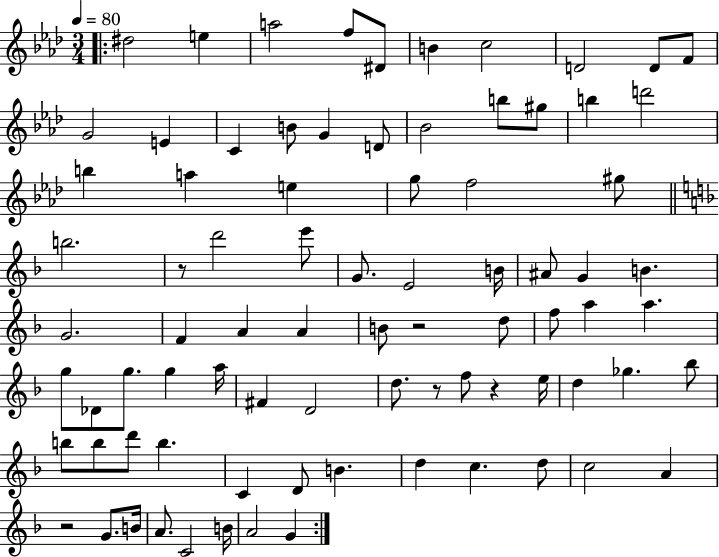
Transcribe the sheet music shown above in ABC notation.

X:1
T:
M:3/4
L:1/8
Q:1/4=80
K:Ab
|: ^d4 =e2 | =a4 f ^D | =B2 c4 | =D4 =D F |
G4 =E2 | C2 =B G2 =D | B4 =b ^g | =b2 =d'4 |
=b2 =a2 =e2 | g f4 ^g ||
K:Dm
=b6 | z d'4 e' | G3/2 E4 =B/2 | ^A G2 =B3 |
G6 | F2 A2 A2 | =B z4 d | f a2 a3 |
g _D g3/2 g2 a/2 | ^F2 D4 | d3/2 z f z2 e/2 | d2 _g3 b |
=b =b d' =b3 | C2 D =B3 | d2 c3 d | c4 A2 |
z4 G3/2 =B/2 | A3/2 C4 =B/2 | A4 G2 :|